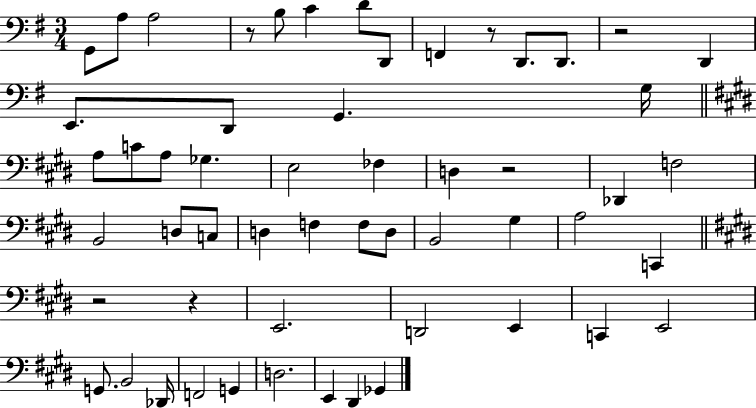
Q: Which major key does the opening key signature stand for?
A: G major